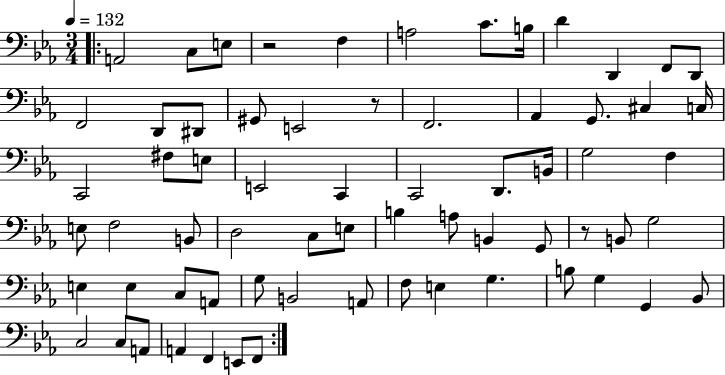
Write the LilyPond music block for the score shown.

{
  \clef bass
  \numericTimeSignature
  \time 3/4
  \key ees \major
  \tempo 4 = 132
  \repeat volta 2 { \bar ".|:" a,2 c8 e8 | r2 f4 | a2 c'8. b16 | d'4 d,4 f,8 d,8 | \break f,2 d,8 dis,8 | gis,8 e,2 r8 | f,2. | aes,4 g,8. cis4 c16 | \break c,2 fis8 e8 | e,2 c,4 | c,2 d,8. b,16 | g2 f4 | \break e8 f2 b,8 | d2 c8 e8 | b4 a8 b,4 g,8 | r8 b,8 g2 | \break e4 e4 c8 a,8 | g8 b,2 a,8 | f8 e4 g4. | b8 g4 g,4 bes,8 | \break c2 c8 a,8 | a,4 f,4 e,8 f,8 | }
}